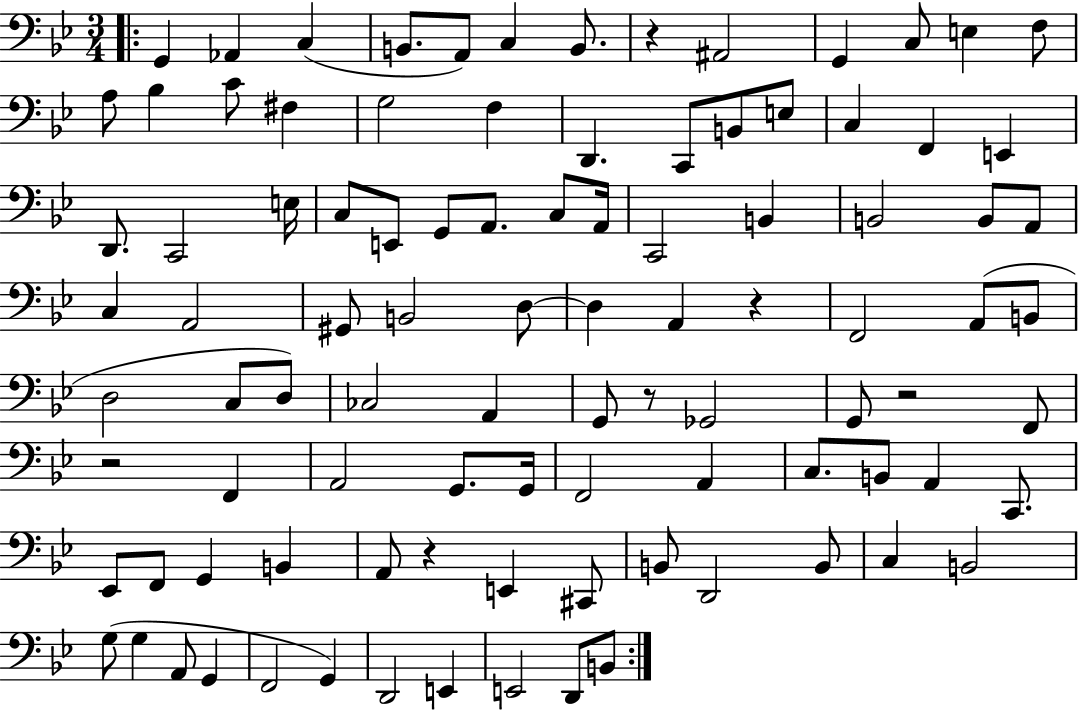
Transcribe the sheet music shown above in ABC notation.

X:1
T:
M:3/4
L:1/8
K:Bb clef=bass
|: G,,2 _A,,2 (C,2 | =B,,3/2 A,,) C,2 =B,,3/2 | z2 ^A,,4 | G,,2 C, =E,2 F, |
A, B,2 C ^F,2 | G,4 F,2 | D,,3 C,, =B,, =E, | C,2 F,,2 =E,,2 |
D,,3/2 C,,4 =E,/2 | C, =E,, G,, A,,3/2 C, A,,/2 | C,,4 =B,,2 | =B,,4 =B,, A,, |
C,2 A,,4 | ^G,, =B,,4 D,- | D,2 A,,2 z2 | F,,4 (A,, =B,, |
D,4 C, D,) | _C,4 A,,2 | G,, z _G,,4 | G,, z4 F,, |
z4 F,,2 | A,,4 G,,3/2 G,,/2 | F,,4 A,,2 | C,3/2 =B,, A,,2 C,,3/2 |
E,, F,, G,,2 =B,,2 | A,, z2 =E,,2 ^C,, | =B,, D,,4 =B,, | C,2 =B,,4 |
(G, G,2 A,, G,,2 | F,,4 G,,2) | D,,4 =E,,2 | =E,,4 D,, =B,, :|